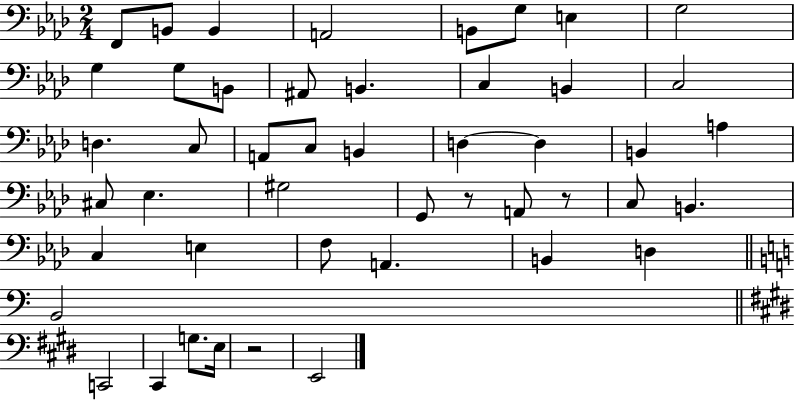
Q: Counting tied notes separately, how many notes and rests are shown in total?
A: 47